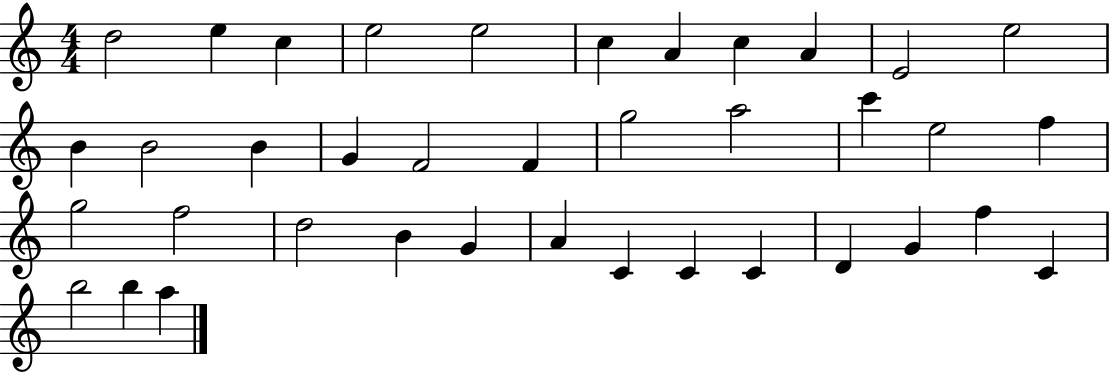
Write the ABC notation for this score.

X:1
T:
M:4/4
L:1/8
K:C
d4 e2 c2 | e4 e4 | c2 A2 c2 A2 | E4 e4 |
B2 B4 B2 | G2 F4 F2 | g4 a4 | c'2 e4 f2 |
g4 f4 | d4 B2 G2 | A2 C2 C2 C2 | D2 G2 f2 C2 |
b4 b2 a2 |]